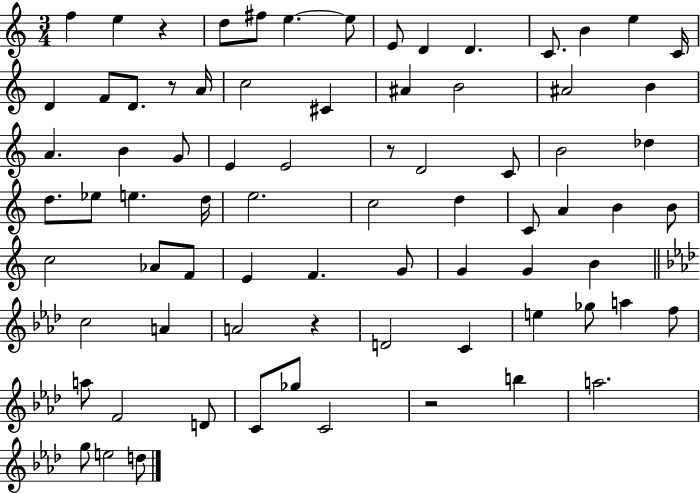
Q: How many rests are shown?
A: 5